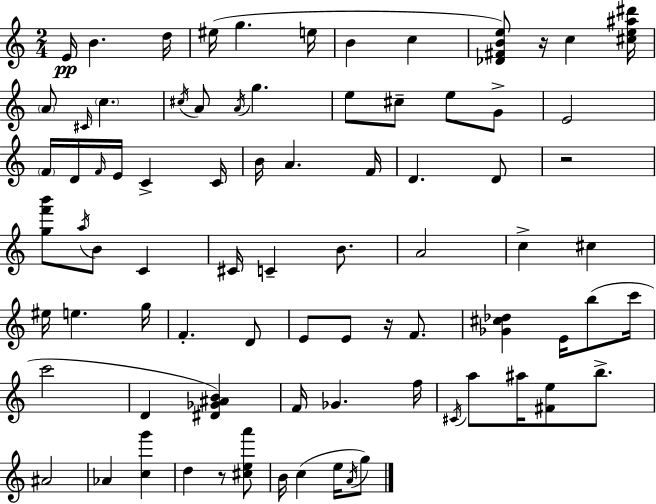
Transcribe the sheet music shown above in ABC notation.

X:1
T:
M:2/4
L:1/8
K:C
!pp!E/2 B3 d/2 | (^e/2 g3 =e/2 | B2 c2 | [_D^FBe]) z/2 c2 [^ce^a^d']/2 |
A {^C/2} =c3 | {/^c/2} A {/A/2} g3 | e !tenuto!^c e !accent!G | E4 |
F/2 D/2 {F/2} E/2 !accent!C2 C/2 | B/2 A3 F/2 | D3 D | z4 |
[gf'b'] {/a/2} B C2 | ^C/2 !tenuto!=C2 B3/2 | A4 | !accent!c2 ^c2 |
^e/2 =e3 g/2 | .F3 D | E E z/2 F3/2 | [_G^c_d]2 E/2 (b =c'/2 |
c'4 | D2 [^D_G^AB]2) | F/2 _G3 f/2 | {/^C/2} a ^a/2 [^Fe] !accent!b3/2 |
^A4 | _A2 [cg']2 | d2 z [^cea'] | B/2 (c2 e/2 {/A/2} g) |]